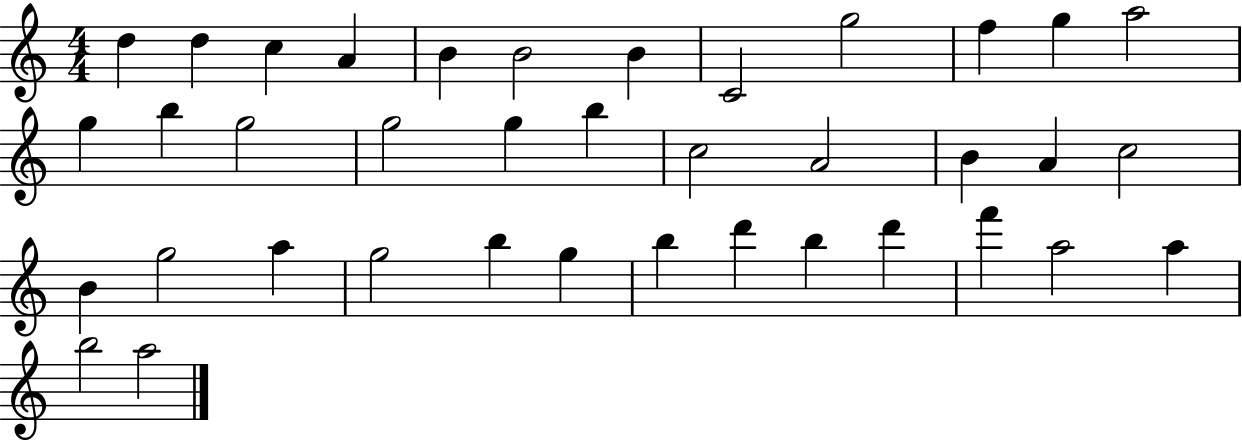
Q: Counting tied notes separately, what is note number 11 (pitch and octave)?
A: G5